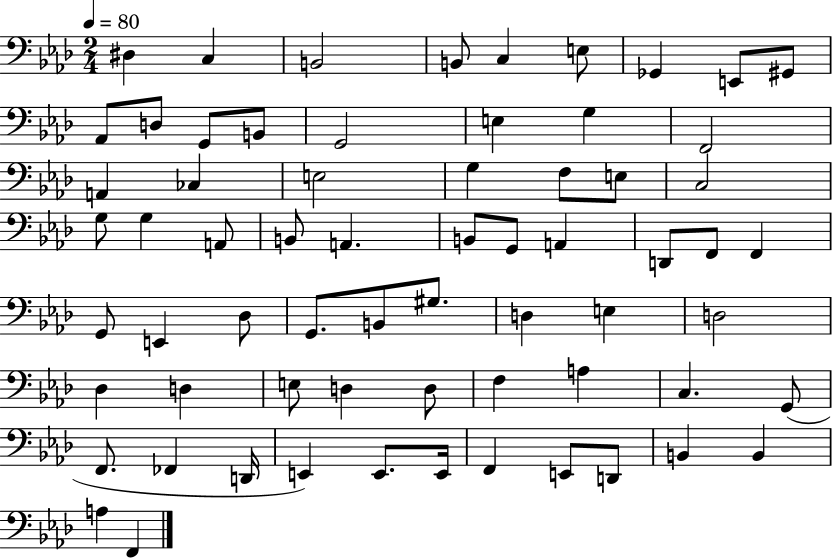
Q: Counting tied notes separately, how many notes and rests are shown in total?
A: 66